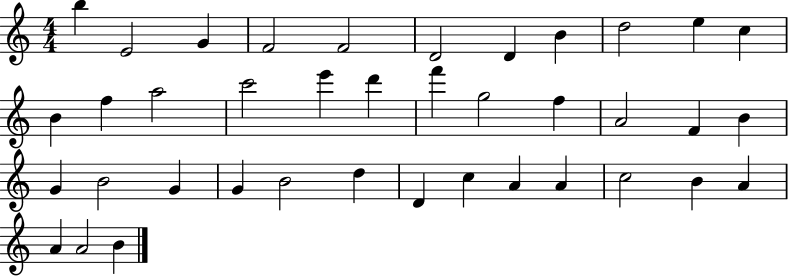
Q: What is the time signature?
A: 4/4